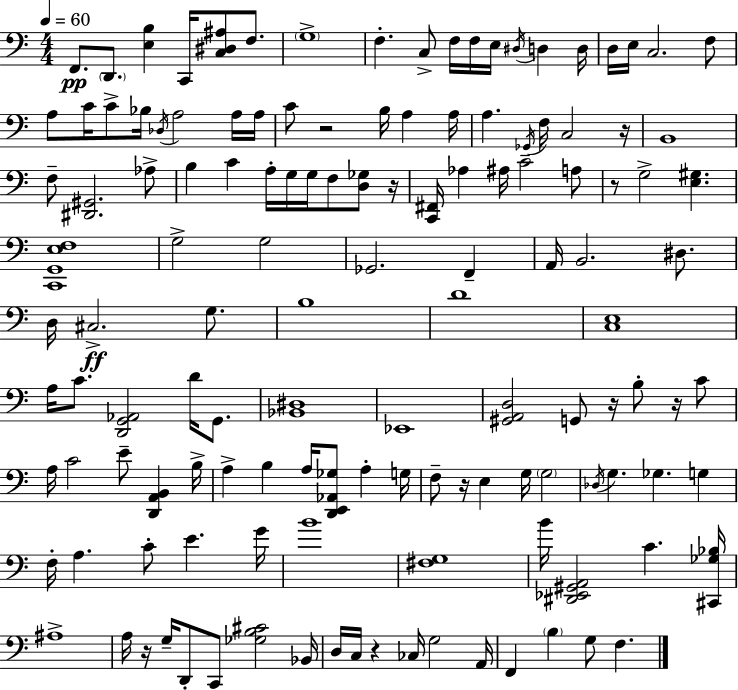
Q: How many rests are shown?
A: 9